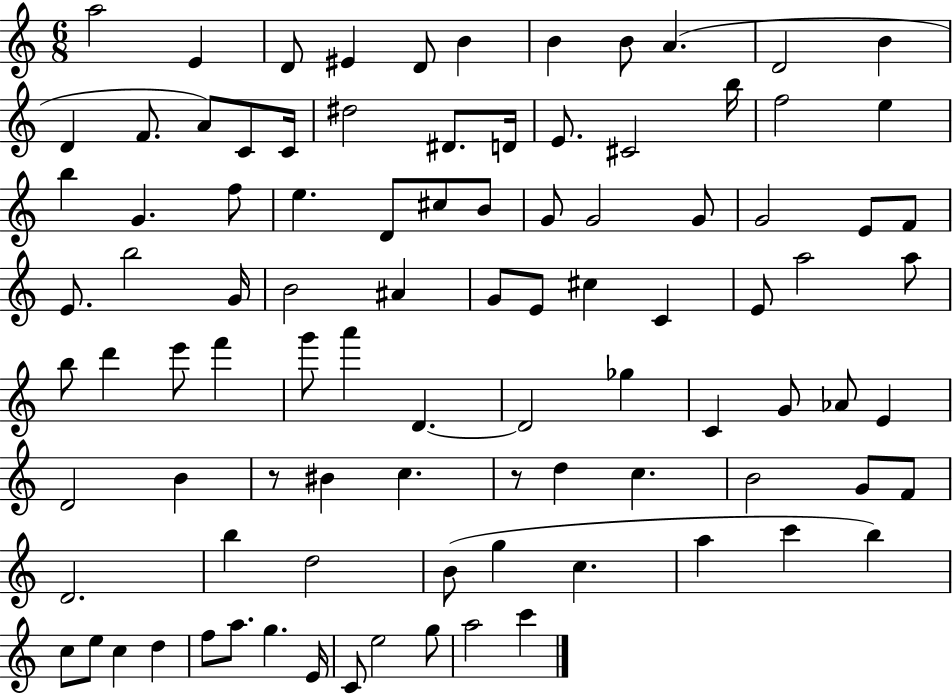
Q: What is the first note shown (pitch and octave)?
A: A5